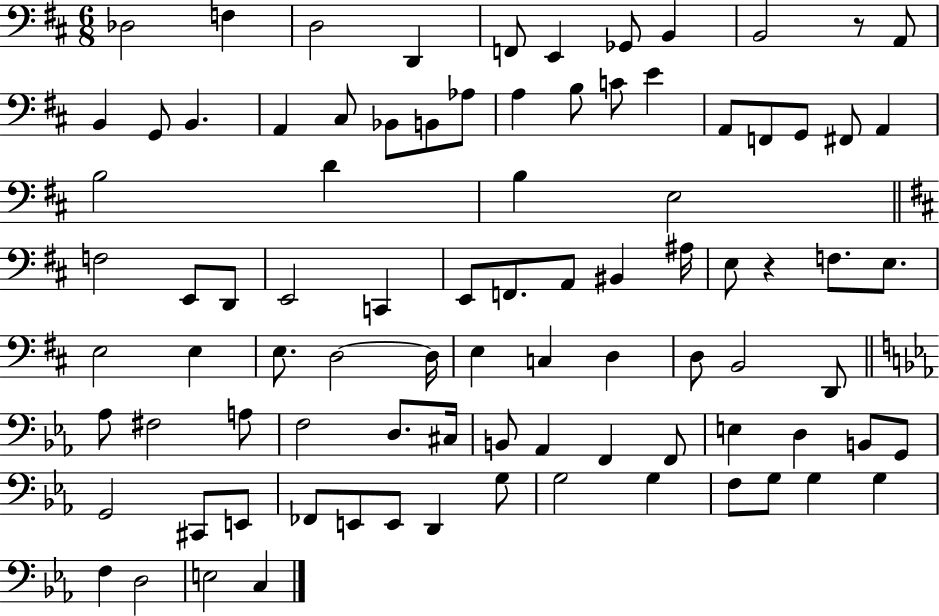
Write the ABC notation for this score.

X:1
T:
M:6/8
L:1/8
K:D clef=bass
_D,4 =F,2 | D,4 D,,2 | =F,, E,,2 _G,, B,,2 | B,,4 z A,, |
B,,2 G,, B,,3 | A,,2 C, _B,, =B,, _A, | A,2 B, =C E2 | A,, =F,, G,, ^F,, A,,2 |
B,4 D2 | B,2 E,4 ||
K:Bm clef=bass
=F,4 E,, D,, | E,,4 =C,,2 | E,, =F,,3/2 A,, ^B,,2 ^A,/2 | E, z2 =F,3/2 E,3/2 |
E,4 E,2 | E,3/2 D,4- D,/2 | E,2 =C,2 D,2 | D, B,,4 D,, ||
K:Cm clef=bass
A, ^F,4 =A, | F,4 D,3/2 ^C,/2 | =B,, A,,2 F,,2 F,, | =E,2 D,2 =B,, G,, |
G,,4 ^C,, =E,, | _F,, =E,, =E,, D,,2 G, | G,4 G,2 | F, G, G,2 G,2 |
F,2 D,4 | =E,4 C,2 |]